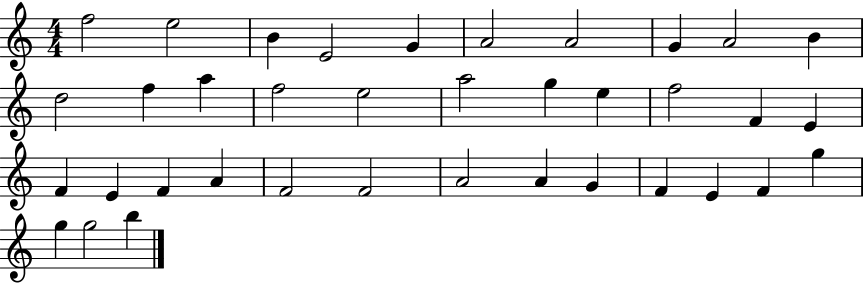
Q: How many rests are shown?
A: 0